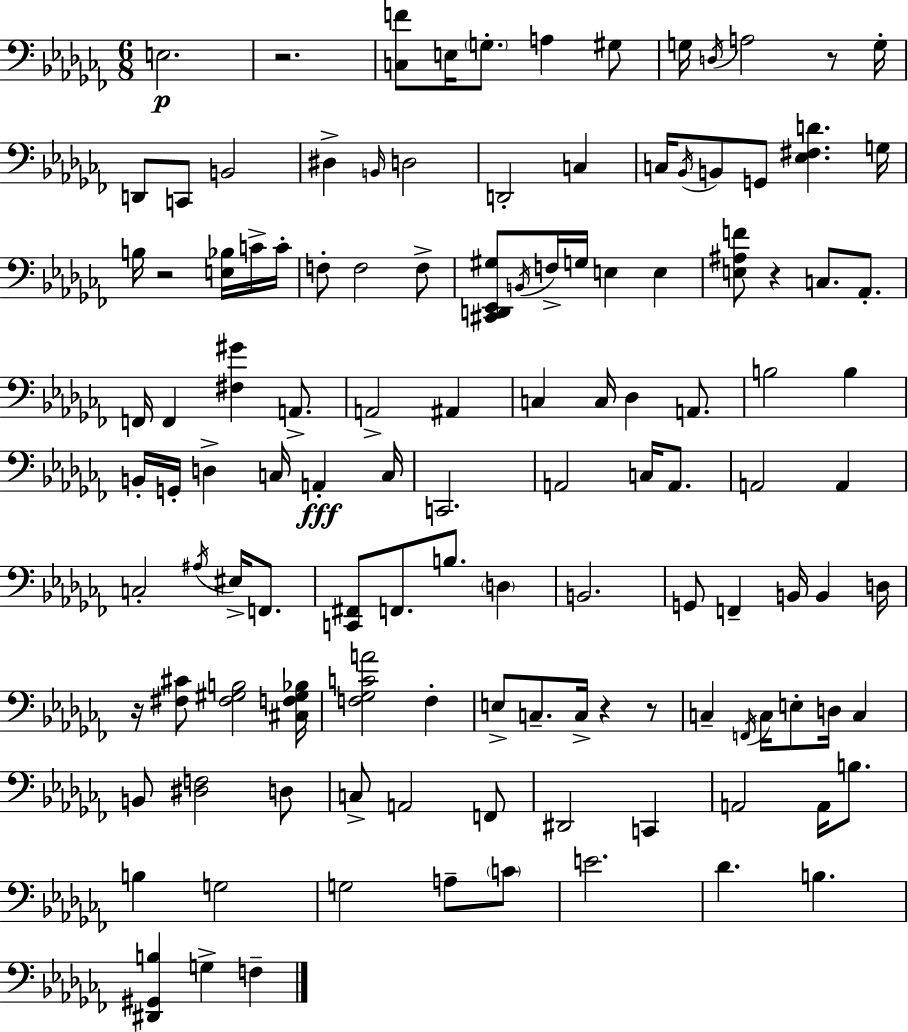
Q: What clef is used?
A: bass